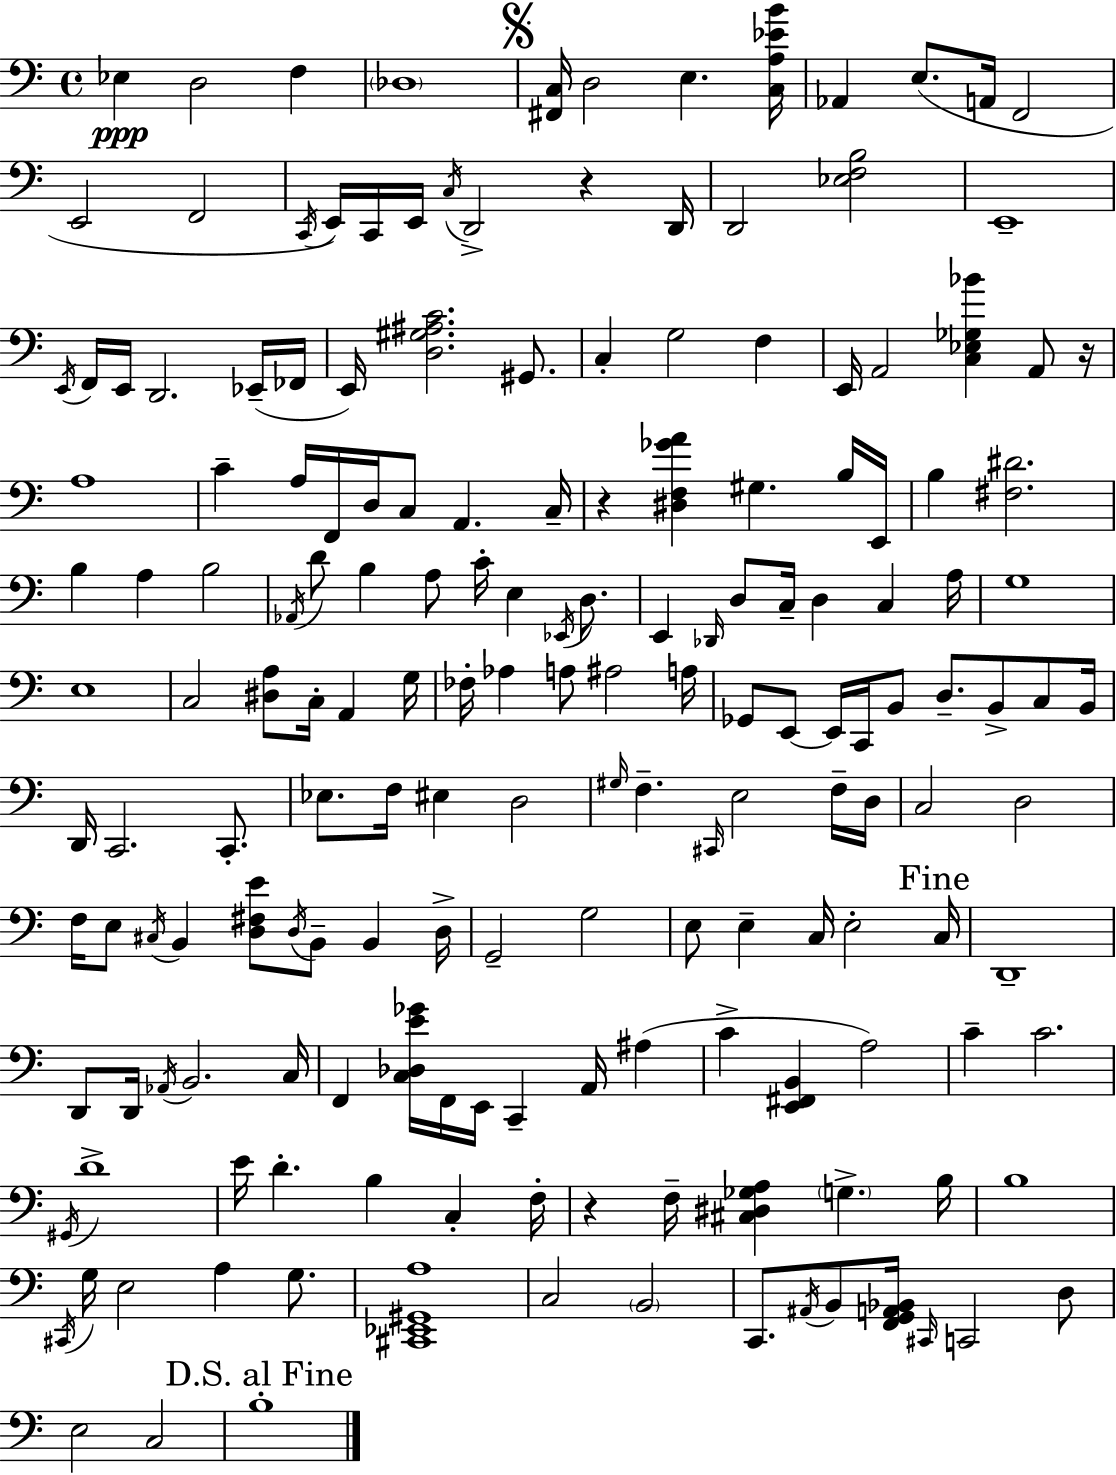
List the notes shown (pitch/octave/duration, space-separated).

Eb3/q D3/h F3/q Db3/w [F#2,C3]/s D3/h E3/q. [C3,A3,Eb4,B4]/s Ab2/q E3/e. A2/s F2/h E2/h F2/h {C2/s} E2/s C2/s E2/s {C3/s} D2/h R/q D2/s D2/h [Eb3,F3,B3]/h E2/w {E2/s} F2/s E2/s D2/h. Eb2/s Fb2/s E2/s [D3,G#3,A#3,C4]/h. G#2/e. C3/q G3/h F3/q E2/s A2/h [C3,Eb3,Gb3,Bb4]/q A2/e R/s A3/w C4/q A3/s F2/s D3/s C3/e A2/q. C3/s R/q [D#3,F3,Gb4,A4]/q G#3/q. B3/s E2/s B3/q [F#3,D#4]/h. B3/q A3/q B3/h {Ab2/s} D4/e B3/q A3/e C4/s E3/q {Eb2/s} D3/e. E2/q {Db2/s} D3/e C3/s D3/q C3/q A3/s G3/w E3/w C3/h [D#3,A3]/e C3/s A2/q G3/s Fb3/s Ab3/q A3/e A#3/h A3/s Gb2/e E2/e E2/s C2/s B2/e D3/e. B2/e C3/e B2/s D2/s C2/h. C2/e. Eb3/e. F3/s E#3/q D3/h {G#3/s} F3/q. {C#2/s} E3/h F3/s D3/s C3/h D3/h F3/s E3/e {C#3/s} B2/q [D3,F#3,E4]/e {D3/s} B2/e B2/q D3/s G2/h G3/h E3/e E3/q C3/s E3/h C3/s D2/w D2/e D2/s {Ab2/s} B2/h. C3/s F2/q [C3,Db3,E4,Gb4]/s F2/s E2/s C2/q A2/s A#3/q C4/q [E2,F#2,B2]/q A3/h C4/q C4/h. {G#2/s} D4/w E4/s D4/q. B3/q C3/q F3/s R/q F3/s [C#3,D#3,Gb3,A3]/q G3/q. B3/s B3/w {C#2/s} G3/s E3/h A3/q G3/e. [C#2,Eb2,G#2,A3]/w C3/h B2/h C2/e. {A#2/s} B2/e [F2,G2,A2,Bb2]/s {C#2/s} C2/h D3/e E3/h C3/h B3/w